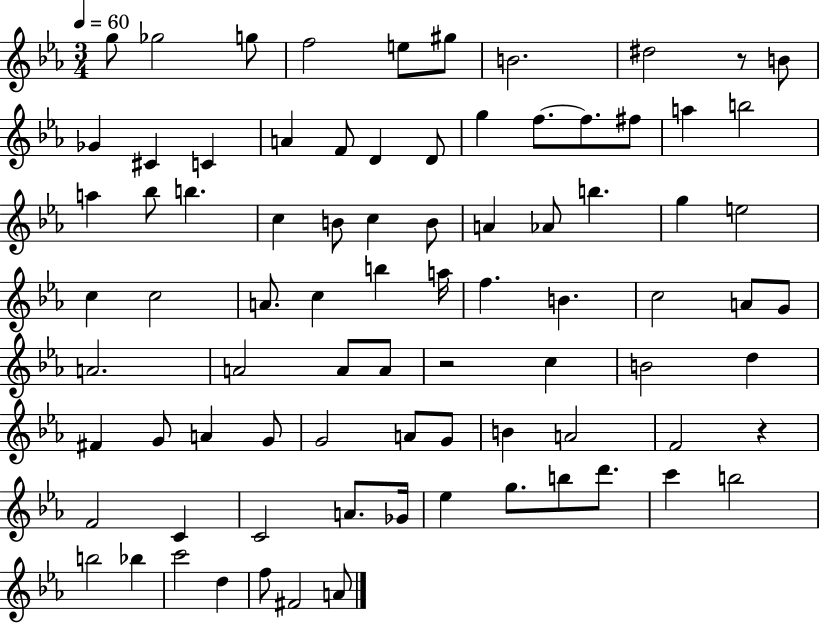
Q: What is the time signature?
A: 3/4